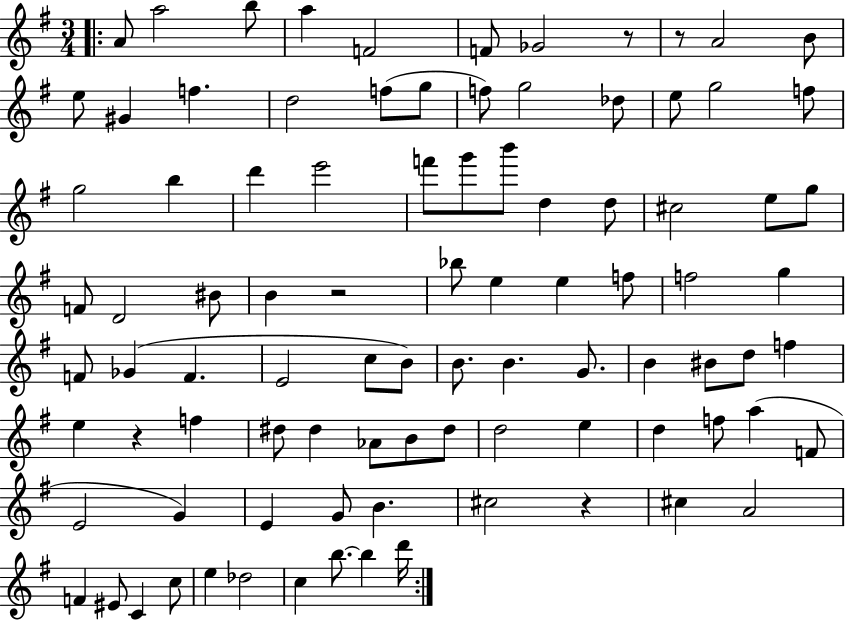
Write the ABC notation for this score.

X:1
T:
M:3/4
L:1/8
K:G
|: A a4 b | a2 =F4 | =F _G4 z | z A4 B |
e ^G2 =f3 | d4 (=f g | =f) g4 _d | e g4 =f |
g4 b2 | d'2 e'4 | =f' g' b' d2 d | ^c4 e g |
=F D4 ^B | B2 z4 | _b e2 e2 =f | =f4 g2 |
=F (_G2 =F3 | E4 c B) | B3/2 B3 G3/2 | B2 ^B d =f2 |
e2 z2 =f2 | ^d ^d2 _A B ^d | d4 e2 | d2 =f (a2 =F |
E4 G2) | E2 G B3 | ^c4 z2 | ^c2 A4 |
=F2 ^E C2 c | e2 _d4 | c2 b3/2- b2 d'/2 :|